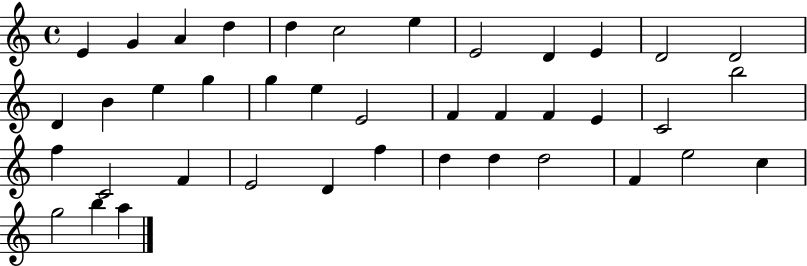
{
  \clef treble
  \time 4/4
  \defaultTimeSignature
  \key c \major
  e'4 g'4 a'4 d''4 | d''4 c''2 e''4 | e'2 d'4 e'4 | d'2 d'2 | \break d'4 b'4 e''4 g''4 | g''4 e''4 e'2 | f'4 f'4 f'4 e'4 | c'2 b''2 | \break f''4 c'2 f'4 | e'2 d'4 f''4 | d''4 d''4 d''2 | f'4 e''2 c''4 | \break g''2 b''4 a''4 | \bar "|."
}